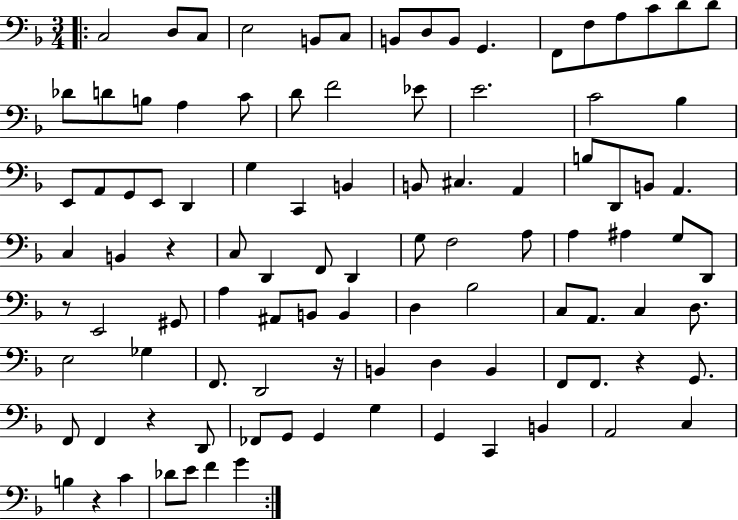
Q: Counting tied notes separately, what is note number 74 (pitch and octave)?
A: B2